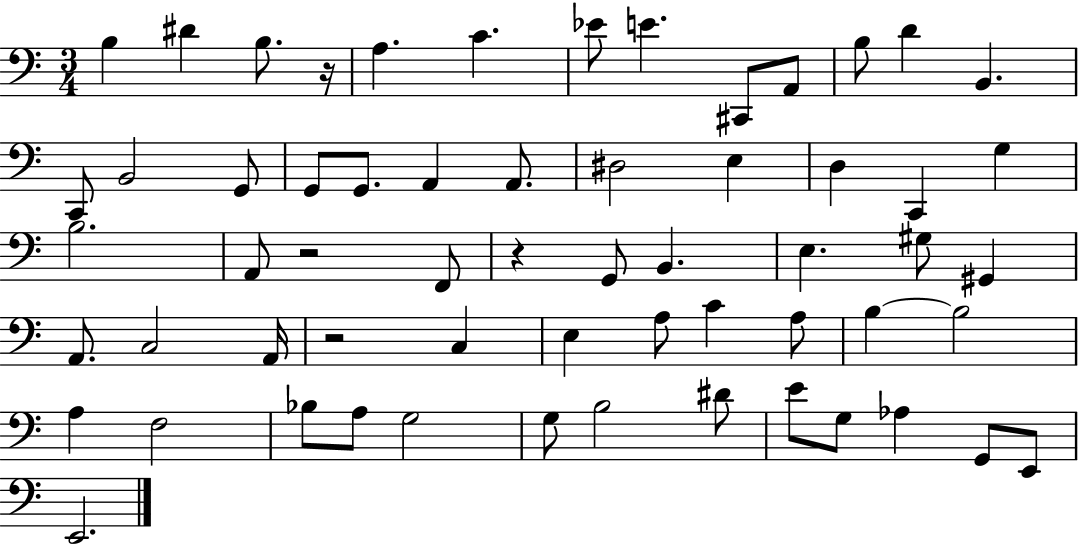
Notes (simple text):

B3/q D#4/q B3/e. R/s A3/q. C4/q. Eb4/e E4/q. C#2/e A2/e B3/e D4/q B2/q. C2/e B2/h G2/e G2/e G2/e. A2/q A2/e. D#3/h E3/q D3/q C2/q G3/q B3/h. A2/e R/h F2/e R/q G2/e B2/q. E3/q. G#3/e G#2/q A2/e. C3/h A2/s R/h C3/q E3/q A3/e C4/q A3/e B3/q B3/h A3/q F3/h Bb3/e A3/e G3/h G3/e B3/h D#4/e E4/e G3/e Ab3/q G2/e E2/e E2/h.